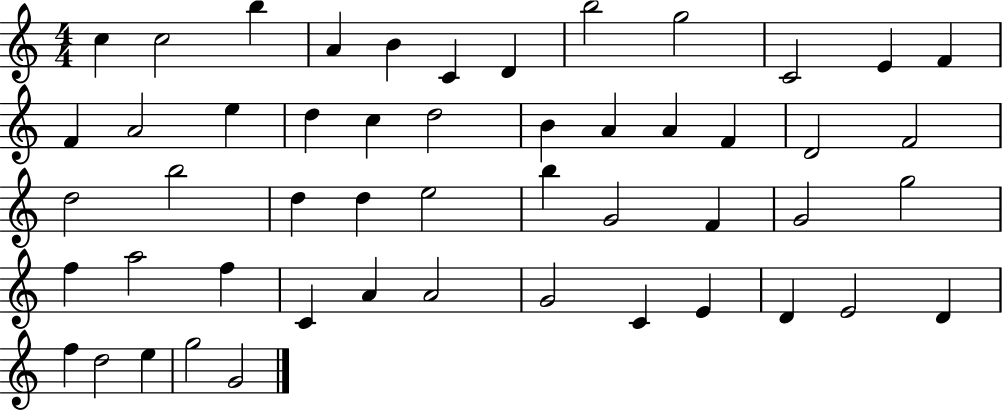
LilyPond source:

{
  \clef treble
  \numericTimeSignature
  \time 4/4
  \key c \major
  c''4 c''2 b''4 | a'4 b'4 c'4 d'4 | b''2 g''2 | c'2 e'4 f'4 | \break f'4 a'2 e''4 | d''4 c''4 d''2 | b'4 a'4 a'4 f'4 | d'2 f'2 | \break d''2 b''2 | d''4 d''4 e''2 | b''4 g'2 f'4 | g'2 g''2 | \break f''4 a''2 f''4 | c'4 a'4 a'2 | g'2 c'4 e'4 | d'4 e'2 d'4 | \break f''4 d''2 e''4 | g''2 g'2 | \bar "|."
}